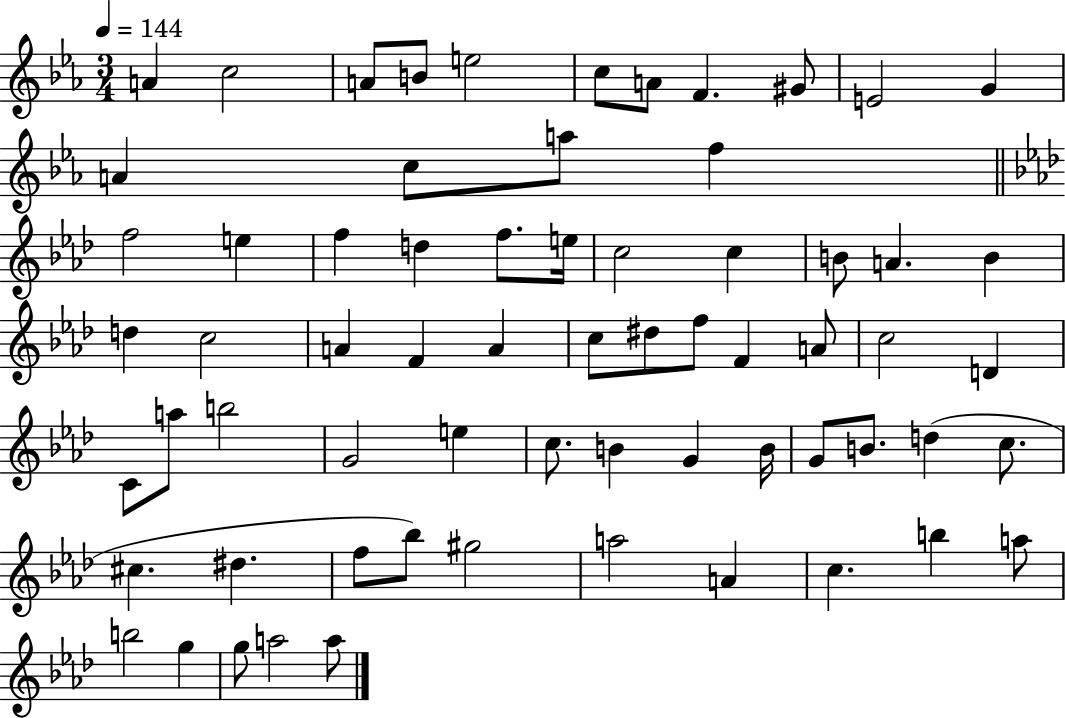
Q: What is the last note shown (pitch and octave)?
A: A5